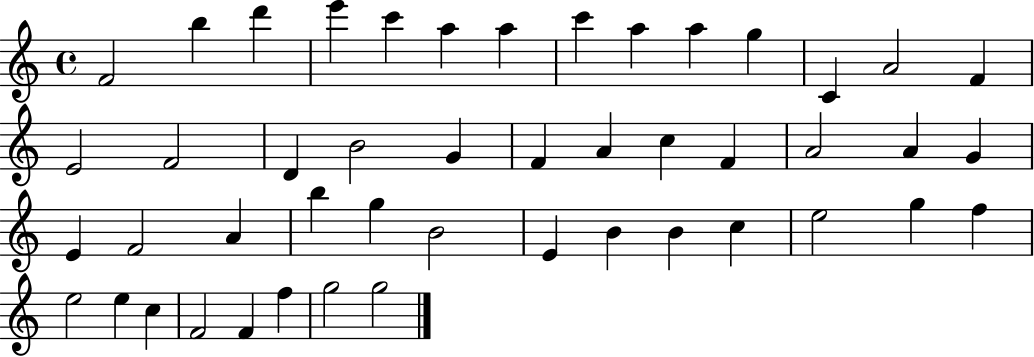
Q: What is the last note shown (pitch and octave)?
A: G5